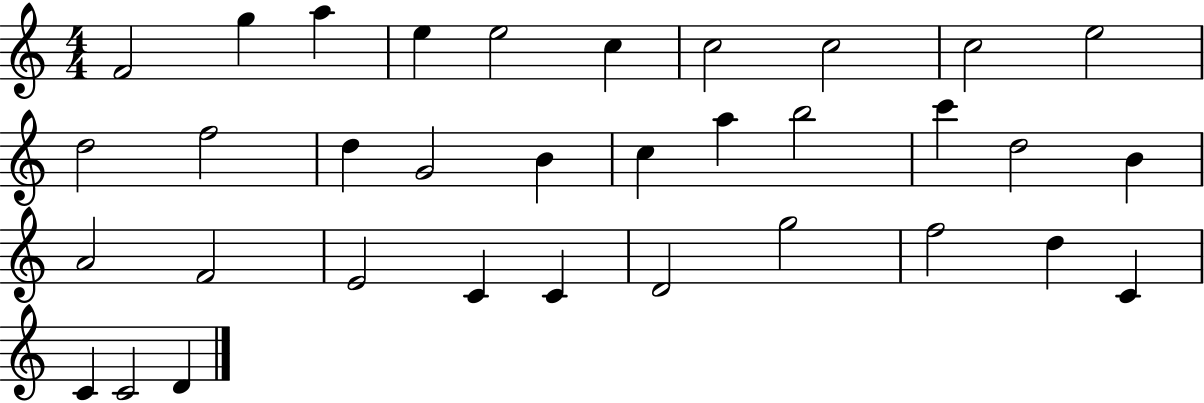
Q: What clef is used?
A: treble